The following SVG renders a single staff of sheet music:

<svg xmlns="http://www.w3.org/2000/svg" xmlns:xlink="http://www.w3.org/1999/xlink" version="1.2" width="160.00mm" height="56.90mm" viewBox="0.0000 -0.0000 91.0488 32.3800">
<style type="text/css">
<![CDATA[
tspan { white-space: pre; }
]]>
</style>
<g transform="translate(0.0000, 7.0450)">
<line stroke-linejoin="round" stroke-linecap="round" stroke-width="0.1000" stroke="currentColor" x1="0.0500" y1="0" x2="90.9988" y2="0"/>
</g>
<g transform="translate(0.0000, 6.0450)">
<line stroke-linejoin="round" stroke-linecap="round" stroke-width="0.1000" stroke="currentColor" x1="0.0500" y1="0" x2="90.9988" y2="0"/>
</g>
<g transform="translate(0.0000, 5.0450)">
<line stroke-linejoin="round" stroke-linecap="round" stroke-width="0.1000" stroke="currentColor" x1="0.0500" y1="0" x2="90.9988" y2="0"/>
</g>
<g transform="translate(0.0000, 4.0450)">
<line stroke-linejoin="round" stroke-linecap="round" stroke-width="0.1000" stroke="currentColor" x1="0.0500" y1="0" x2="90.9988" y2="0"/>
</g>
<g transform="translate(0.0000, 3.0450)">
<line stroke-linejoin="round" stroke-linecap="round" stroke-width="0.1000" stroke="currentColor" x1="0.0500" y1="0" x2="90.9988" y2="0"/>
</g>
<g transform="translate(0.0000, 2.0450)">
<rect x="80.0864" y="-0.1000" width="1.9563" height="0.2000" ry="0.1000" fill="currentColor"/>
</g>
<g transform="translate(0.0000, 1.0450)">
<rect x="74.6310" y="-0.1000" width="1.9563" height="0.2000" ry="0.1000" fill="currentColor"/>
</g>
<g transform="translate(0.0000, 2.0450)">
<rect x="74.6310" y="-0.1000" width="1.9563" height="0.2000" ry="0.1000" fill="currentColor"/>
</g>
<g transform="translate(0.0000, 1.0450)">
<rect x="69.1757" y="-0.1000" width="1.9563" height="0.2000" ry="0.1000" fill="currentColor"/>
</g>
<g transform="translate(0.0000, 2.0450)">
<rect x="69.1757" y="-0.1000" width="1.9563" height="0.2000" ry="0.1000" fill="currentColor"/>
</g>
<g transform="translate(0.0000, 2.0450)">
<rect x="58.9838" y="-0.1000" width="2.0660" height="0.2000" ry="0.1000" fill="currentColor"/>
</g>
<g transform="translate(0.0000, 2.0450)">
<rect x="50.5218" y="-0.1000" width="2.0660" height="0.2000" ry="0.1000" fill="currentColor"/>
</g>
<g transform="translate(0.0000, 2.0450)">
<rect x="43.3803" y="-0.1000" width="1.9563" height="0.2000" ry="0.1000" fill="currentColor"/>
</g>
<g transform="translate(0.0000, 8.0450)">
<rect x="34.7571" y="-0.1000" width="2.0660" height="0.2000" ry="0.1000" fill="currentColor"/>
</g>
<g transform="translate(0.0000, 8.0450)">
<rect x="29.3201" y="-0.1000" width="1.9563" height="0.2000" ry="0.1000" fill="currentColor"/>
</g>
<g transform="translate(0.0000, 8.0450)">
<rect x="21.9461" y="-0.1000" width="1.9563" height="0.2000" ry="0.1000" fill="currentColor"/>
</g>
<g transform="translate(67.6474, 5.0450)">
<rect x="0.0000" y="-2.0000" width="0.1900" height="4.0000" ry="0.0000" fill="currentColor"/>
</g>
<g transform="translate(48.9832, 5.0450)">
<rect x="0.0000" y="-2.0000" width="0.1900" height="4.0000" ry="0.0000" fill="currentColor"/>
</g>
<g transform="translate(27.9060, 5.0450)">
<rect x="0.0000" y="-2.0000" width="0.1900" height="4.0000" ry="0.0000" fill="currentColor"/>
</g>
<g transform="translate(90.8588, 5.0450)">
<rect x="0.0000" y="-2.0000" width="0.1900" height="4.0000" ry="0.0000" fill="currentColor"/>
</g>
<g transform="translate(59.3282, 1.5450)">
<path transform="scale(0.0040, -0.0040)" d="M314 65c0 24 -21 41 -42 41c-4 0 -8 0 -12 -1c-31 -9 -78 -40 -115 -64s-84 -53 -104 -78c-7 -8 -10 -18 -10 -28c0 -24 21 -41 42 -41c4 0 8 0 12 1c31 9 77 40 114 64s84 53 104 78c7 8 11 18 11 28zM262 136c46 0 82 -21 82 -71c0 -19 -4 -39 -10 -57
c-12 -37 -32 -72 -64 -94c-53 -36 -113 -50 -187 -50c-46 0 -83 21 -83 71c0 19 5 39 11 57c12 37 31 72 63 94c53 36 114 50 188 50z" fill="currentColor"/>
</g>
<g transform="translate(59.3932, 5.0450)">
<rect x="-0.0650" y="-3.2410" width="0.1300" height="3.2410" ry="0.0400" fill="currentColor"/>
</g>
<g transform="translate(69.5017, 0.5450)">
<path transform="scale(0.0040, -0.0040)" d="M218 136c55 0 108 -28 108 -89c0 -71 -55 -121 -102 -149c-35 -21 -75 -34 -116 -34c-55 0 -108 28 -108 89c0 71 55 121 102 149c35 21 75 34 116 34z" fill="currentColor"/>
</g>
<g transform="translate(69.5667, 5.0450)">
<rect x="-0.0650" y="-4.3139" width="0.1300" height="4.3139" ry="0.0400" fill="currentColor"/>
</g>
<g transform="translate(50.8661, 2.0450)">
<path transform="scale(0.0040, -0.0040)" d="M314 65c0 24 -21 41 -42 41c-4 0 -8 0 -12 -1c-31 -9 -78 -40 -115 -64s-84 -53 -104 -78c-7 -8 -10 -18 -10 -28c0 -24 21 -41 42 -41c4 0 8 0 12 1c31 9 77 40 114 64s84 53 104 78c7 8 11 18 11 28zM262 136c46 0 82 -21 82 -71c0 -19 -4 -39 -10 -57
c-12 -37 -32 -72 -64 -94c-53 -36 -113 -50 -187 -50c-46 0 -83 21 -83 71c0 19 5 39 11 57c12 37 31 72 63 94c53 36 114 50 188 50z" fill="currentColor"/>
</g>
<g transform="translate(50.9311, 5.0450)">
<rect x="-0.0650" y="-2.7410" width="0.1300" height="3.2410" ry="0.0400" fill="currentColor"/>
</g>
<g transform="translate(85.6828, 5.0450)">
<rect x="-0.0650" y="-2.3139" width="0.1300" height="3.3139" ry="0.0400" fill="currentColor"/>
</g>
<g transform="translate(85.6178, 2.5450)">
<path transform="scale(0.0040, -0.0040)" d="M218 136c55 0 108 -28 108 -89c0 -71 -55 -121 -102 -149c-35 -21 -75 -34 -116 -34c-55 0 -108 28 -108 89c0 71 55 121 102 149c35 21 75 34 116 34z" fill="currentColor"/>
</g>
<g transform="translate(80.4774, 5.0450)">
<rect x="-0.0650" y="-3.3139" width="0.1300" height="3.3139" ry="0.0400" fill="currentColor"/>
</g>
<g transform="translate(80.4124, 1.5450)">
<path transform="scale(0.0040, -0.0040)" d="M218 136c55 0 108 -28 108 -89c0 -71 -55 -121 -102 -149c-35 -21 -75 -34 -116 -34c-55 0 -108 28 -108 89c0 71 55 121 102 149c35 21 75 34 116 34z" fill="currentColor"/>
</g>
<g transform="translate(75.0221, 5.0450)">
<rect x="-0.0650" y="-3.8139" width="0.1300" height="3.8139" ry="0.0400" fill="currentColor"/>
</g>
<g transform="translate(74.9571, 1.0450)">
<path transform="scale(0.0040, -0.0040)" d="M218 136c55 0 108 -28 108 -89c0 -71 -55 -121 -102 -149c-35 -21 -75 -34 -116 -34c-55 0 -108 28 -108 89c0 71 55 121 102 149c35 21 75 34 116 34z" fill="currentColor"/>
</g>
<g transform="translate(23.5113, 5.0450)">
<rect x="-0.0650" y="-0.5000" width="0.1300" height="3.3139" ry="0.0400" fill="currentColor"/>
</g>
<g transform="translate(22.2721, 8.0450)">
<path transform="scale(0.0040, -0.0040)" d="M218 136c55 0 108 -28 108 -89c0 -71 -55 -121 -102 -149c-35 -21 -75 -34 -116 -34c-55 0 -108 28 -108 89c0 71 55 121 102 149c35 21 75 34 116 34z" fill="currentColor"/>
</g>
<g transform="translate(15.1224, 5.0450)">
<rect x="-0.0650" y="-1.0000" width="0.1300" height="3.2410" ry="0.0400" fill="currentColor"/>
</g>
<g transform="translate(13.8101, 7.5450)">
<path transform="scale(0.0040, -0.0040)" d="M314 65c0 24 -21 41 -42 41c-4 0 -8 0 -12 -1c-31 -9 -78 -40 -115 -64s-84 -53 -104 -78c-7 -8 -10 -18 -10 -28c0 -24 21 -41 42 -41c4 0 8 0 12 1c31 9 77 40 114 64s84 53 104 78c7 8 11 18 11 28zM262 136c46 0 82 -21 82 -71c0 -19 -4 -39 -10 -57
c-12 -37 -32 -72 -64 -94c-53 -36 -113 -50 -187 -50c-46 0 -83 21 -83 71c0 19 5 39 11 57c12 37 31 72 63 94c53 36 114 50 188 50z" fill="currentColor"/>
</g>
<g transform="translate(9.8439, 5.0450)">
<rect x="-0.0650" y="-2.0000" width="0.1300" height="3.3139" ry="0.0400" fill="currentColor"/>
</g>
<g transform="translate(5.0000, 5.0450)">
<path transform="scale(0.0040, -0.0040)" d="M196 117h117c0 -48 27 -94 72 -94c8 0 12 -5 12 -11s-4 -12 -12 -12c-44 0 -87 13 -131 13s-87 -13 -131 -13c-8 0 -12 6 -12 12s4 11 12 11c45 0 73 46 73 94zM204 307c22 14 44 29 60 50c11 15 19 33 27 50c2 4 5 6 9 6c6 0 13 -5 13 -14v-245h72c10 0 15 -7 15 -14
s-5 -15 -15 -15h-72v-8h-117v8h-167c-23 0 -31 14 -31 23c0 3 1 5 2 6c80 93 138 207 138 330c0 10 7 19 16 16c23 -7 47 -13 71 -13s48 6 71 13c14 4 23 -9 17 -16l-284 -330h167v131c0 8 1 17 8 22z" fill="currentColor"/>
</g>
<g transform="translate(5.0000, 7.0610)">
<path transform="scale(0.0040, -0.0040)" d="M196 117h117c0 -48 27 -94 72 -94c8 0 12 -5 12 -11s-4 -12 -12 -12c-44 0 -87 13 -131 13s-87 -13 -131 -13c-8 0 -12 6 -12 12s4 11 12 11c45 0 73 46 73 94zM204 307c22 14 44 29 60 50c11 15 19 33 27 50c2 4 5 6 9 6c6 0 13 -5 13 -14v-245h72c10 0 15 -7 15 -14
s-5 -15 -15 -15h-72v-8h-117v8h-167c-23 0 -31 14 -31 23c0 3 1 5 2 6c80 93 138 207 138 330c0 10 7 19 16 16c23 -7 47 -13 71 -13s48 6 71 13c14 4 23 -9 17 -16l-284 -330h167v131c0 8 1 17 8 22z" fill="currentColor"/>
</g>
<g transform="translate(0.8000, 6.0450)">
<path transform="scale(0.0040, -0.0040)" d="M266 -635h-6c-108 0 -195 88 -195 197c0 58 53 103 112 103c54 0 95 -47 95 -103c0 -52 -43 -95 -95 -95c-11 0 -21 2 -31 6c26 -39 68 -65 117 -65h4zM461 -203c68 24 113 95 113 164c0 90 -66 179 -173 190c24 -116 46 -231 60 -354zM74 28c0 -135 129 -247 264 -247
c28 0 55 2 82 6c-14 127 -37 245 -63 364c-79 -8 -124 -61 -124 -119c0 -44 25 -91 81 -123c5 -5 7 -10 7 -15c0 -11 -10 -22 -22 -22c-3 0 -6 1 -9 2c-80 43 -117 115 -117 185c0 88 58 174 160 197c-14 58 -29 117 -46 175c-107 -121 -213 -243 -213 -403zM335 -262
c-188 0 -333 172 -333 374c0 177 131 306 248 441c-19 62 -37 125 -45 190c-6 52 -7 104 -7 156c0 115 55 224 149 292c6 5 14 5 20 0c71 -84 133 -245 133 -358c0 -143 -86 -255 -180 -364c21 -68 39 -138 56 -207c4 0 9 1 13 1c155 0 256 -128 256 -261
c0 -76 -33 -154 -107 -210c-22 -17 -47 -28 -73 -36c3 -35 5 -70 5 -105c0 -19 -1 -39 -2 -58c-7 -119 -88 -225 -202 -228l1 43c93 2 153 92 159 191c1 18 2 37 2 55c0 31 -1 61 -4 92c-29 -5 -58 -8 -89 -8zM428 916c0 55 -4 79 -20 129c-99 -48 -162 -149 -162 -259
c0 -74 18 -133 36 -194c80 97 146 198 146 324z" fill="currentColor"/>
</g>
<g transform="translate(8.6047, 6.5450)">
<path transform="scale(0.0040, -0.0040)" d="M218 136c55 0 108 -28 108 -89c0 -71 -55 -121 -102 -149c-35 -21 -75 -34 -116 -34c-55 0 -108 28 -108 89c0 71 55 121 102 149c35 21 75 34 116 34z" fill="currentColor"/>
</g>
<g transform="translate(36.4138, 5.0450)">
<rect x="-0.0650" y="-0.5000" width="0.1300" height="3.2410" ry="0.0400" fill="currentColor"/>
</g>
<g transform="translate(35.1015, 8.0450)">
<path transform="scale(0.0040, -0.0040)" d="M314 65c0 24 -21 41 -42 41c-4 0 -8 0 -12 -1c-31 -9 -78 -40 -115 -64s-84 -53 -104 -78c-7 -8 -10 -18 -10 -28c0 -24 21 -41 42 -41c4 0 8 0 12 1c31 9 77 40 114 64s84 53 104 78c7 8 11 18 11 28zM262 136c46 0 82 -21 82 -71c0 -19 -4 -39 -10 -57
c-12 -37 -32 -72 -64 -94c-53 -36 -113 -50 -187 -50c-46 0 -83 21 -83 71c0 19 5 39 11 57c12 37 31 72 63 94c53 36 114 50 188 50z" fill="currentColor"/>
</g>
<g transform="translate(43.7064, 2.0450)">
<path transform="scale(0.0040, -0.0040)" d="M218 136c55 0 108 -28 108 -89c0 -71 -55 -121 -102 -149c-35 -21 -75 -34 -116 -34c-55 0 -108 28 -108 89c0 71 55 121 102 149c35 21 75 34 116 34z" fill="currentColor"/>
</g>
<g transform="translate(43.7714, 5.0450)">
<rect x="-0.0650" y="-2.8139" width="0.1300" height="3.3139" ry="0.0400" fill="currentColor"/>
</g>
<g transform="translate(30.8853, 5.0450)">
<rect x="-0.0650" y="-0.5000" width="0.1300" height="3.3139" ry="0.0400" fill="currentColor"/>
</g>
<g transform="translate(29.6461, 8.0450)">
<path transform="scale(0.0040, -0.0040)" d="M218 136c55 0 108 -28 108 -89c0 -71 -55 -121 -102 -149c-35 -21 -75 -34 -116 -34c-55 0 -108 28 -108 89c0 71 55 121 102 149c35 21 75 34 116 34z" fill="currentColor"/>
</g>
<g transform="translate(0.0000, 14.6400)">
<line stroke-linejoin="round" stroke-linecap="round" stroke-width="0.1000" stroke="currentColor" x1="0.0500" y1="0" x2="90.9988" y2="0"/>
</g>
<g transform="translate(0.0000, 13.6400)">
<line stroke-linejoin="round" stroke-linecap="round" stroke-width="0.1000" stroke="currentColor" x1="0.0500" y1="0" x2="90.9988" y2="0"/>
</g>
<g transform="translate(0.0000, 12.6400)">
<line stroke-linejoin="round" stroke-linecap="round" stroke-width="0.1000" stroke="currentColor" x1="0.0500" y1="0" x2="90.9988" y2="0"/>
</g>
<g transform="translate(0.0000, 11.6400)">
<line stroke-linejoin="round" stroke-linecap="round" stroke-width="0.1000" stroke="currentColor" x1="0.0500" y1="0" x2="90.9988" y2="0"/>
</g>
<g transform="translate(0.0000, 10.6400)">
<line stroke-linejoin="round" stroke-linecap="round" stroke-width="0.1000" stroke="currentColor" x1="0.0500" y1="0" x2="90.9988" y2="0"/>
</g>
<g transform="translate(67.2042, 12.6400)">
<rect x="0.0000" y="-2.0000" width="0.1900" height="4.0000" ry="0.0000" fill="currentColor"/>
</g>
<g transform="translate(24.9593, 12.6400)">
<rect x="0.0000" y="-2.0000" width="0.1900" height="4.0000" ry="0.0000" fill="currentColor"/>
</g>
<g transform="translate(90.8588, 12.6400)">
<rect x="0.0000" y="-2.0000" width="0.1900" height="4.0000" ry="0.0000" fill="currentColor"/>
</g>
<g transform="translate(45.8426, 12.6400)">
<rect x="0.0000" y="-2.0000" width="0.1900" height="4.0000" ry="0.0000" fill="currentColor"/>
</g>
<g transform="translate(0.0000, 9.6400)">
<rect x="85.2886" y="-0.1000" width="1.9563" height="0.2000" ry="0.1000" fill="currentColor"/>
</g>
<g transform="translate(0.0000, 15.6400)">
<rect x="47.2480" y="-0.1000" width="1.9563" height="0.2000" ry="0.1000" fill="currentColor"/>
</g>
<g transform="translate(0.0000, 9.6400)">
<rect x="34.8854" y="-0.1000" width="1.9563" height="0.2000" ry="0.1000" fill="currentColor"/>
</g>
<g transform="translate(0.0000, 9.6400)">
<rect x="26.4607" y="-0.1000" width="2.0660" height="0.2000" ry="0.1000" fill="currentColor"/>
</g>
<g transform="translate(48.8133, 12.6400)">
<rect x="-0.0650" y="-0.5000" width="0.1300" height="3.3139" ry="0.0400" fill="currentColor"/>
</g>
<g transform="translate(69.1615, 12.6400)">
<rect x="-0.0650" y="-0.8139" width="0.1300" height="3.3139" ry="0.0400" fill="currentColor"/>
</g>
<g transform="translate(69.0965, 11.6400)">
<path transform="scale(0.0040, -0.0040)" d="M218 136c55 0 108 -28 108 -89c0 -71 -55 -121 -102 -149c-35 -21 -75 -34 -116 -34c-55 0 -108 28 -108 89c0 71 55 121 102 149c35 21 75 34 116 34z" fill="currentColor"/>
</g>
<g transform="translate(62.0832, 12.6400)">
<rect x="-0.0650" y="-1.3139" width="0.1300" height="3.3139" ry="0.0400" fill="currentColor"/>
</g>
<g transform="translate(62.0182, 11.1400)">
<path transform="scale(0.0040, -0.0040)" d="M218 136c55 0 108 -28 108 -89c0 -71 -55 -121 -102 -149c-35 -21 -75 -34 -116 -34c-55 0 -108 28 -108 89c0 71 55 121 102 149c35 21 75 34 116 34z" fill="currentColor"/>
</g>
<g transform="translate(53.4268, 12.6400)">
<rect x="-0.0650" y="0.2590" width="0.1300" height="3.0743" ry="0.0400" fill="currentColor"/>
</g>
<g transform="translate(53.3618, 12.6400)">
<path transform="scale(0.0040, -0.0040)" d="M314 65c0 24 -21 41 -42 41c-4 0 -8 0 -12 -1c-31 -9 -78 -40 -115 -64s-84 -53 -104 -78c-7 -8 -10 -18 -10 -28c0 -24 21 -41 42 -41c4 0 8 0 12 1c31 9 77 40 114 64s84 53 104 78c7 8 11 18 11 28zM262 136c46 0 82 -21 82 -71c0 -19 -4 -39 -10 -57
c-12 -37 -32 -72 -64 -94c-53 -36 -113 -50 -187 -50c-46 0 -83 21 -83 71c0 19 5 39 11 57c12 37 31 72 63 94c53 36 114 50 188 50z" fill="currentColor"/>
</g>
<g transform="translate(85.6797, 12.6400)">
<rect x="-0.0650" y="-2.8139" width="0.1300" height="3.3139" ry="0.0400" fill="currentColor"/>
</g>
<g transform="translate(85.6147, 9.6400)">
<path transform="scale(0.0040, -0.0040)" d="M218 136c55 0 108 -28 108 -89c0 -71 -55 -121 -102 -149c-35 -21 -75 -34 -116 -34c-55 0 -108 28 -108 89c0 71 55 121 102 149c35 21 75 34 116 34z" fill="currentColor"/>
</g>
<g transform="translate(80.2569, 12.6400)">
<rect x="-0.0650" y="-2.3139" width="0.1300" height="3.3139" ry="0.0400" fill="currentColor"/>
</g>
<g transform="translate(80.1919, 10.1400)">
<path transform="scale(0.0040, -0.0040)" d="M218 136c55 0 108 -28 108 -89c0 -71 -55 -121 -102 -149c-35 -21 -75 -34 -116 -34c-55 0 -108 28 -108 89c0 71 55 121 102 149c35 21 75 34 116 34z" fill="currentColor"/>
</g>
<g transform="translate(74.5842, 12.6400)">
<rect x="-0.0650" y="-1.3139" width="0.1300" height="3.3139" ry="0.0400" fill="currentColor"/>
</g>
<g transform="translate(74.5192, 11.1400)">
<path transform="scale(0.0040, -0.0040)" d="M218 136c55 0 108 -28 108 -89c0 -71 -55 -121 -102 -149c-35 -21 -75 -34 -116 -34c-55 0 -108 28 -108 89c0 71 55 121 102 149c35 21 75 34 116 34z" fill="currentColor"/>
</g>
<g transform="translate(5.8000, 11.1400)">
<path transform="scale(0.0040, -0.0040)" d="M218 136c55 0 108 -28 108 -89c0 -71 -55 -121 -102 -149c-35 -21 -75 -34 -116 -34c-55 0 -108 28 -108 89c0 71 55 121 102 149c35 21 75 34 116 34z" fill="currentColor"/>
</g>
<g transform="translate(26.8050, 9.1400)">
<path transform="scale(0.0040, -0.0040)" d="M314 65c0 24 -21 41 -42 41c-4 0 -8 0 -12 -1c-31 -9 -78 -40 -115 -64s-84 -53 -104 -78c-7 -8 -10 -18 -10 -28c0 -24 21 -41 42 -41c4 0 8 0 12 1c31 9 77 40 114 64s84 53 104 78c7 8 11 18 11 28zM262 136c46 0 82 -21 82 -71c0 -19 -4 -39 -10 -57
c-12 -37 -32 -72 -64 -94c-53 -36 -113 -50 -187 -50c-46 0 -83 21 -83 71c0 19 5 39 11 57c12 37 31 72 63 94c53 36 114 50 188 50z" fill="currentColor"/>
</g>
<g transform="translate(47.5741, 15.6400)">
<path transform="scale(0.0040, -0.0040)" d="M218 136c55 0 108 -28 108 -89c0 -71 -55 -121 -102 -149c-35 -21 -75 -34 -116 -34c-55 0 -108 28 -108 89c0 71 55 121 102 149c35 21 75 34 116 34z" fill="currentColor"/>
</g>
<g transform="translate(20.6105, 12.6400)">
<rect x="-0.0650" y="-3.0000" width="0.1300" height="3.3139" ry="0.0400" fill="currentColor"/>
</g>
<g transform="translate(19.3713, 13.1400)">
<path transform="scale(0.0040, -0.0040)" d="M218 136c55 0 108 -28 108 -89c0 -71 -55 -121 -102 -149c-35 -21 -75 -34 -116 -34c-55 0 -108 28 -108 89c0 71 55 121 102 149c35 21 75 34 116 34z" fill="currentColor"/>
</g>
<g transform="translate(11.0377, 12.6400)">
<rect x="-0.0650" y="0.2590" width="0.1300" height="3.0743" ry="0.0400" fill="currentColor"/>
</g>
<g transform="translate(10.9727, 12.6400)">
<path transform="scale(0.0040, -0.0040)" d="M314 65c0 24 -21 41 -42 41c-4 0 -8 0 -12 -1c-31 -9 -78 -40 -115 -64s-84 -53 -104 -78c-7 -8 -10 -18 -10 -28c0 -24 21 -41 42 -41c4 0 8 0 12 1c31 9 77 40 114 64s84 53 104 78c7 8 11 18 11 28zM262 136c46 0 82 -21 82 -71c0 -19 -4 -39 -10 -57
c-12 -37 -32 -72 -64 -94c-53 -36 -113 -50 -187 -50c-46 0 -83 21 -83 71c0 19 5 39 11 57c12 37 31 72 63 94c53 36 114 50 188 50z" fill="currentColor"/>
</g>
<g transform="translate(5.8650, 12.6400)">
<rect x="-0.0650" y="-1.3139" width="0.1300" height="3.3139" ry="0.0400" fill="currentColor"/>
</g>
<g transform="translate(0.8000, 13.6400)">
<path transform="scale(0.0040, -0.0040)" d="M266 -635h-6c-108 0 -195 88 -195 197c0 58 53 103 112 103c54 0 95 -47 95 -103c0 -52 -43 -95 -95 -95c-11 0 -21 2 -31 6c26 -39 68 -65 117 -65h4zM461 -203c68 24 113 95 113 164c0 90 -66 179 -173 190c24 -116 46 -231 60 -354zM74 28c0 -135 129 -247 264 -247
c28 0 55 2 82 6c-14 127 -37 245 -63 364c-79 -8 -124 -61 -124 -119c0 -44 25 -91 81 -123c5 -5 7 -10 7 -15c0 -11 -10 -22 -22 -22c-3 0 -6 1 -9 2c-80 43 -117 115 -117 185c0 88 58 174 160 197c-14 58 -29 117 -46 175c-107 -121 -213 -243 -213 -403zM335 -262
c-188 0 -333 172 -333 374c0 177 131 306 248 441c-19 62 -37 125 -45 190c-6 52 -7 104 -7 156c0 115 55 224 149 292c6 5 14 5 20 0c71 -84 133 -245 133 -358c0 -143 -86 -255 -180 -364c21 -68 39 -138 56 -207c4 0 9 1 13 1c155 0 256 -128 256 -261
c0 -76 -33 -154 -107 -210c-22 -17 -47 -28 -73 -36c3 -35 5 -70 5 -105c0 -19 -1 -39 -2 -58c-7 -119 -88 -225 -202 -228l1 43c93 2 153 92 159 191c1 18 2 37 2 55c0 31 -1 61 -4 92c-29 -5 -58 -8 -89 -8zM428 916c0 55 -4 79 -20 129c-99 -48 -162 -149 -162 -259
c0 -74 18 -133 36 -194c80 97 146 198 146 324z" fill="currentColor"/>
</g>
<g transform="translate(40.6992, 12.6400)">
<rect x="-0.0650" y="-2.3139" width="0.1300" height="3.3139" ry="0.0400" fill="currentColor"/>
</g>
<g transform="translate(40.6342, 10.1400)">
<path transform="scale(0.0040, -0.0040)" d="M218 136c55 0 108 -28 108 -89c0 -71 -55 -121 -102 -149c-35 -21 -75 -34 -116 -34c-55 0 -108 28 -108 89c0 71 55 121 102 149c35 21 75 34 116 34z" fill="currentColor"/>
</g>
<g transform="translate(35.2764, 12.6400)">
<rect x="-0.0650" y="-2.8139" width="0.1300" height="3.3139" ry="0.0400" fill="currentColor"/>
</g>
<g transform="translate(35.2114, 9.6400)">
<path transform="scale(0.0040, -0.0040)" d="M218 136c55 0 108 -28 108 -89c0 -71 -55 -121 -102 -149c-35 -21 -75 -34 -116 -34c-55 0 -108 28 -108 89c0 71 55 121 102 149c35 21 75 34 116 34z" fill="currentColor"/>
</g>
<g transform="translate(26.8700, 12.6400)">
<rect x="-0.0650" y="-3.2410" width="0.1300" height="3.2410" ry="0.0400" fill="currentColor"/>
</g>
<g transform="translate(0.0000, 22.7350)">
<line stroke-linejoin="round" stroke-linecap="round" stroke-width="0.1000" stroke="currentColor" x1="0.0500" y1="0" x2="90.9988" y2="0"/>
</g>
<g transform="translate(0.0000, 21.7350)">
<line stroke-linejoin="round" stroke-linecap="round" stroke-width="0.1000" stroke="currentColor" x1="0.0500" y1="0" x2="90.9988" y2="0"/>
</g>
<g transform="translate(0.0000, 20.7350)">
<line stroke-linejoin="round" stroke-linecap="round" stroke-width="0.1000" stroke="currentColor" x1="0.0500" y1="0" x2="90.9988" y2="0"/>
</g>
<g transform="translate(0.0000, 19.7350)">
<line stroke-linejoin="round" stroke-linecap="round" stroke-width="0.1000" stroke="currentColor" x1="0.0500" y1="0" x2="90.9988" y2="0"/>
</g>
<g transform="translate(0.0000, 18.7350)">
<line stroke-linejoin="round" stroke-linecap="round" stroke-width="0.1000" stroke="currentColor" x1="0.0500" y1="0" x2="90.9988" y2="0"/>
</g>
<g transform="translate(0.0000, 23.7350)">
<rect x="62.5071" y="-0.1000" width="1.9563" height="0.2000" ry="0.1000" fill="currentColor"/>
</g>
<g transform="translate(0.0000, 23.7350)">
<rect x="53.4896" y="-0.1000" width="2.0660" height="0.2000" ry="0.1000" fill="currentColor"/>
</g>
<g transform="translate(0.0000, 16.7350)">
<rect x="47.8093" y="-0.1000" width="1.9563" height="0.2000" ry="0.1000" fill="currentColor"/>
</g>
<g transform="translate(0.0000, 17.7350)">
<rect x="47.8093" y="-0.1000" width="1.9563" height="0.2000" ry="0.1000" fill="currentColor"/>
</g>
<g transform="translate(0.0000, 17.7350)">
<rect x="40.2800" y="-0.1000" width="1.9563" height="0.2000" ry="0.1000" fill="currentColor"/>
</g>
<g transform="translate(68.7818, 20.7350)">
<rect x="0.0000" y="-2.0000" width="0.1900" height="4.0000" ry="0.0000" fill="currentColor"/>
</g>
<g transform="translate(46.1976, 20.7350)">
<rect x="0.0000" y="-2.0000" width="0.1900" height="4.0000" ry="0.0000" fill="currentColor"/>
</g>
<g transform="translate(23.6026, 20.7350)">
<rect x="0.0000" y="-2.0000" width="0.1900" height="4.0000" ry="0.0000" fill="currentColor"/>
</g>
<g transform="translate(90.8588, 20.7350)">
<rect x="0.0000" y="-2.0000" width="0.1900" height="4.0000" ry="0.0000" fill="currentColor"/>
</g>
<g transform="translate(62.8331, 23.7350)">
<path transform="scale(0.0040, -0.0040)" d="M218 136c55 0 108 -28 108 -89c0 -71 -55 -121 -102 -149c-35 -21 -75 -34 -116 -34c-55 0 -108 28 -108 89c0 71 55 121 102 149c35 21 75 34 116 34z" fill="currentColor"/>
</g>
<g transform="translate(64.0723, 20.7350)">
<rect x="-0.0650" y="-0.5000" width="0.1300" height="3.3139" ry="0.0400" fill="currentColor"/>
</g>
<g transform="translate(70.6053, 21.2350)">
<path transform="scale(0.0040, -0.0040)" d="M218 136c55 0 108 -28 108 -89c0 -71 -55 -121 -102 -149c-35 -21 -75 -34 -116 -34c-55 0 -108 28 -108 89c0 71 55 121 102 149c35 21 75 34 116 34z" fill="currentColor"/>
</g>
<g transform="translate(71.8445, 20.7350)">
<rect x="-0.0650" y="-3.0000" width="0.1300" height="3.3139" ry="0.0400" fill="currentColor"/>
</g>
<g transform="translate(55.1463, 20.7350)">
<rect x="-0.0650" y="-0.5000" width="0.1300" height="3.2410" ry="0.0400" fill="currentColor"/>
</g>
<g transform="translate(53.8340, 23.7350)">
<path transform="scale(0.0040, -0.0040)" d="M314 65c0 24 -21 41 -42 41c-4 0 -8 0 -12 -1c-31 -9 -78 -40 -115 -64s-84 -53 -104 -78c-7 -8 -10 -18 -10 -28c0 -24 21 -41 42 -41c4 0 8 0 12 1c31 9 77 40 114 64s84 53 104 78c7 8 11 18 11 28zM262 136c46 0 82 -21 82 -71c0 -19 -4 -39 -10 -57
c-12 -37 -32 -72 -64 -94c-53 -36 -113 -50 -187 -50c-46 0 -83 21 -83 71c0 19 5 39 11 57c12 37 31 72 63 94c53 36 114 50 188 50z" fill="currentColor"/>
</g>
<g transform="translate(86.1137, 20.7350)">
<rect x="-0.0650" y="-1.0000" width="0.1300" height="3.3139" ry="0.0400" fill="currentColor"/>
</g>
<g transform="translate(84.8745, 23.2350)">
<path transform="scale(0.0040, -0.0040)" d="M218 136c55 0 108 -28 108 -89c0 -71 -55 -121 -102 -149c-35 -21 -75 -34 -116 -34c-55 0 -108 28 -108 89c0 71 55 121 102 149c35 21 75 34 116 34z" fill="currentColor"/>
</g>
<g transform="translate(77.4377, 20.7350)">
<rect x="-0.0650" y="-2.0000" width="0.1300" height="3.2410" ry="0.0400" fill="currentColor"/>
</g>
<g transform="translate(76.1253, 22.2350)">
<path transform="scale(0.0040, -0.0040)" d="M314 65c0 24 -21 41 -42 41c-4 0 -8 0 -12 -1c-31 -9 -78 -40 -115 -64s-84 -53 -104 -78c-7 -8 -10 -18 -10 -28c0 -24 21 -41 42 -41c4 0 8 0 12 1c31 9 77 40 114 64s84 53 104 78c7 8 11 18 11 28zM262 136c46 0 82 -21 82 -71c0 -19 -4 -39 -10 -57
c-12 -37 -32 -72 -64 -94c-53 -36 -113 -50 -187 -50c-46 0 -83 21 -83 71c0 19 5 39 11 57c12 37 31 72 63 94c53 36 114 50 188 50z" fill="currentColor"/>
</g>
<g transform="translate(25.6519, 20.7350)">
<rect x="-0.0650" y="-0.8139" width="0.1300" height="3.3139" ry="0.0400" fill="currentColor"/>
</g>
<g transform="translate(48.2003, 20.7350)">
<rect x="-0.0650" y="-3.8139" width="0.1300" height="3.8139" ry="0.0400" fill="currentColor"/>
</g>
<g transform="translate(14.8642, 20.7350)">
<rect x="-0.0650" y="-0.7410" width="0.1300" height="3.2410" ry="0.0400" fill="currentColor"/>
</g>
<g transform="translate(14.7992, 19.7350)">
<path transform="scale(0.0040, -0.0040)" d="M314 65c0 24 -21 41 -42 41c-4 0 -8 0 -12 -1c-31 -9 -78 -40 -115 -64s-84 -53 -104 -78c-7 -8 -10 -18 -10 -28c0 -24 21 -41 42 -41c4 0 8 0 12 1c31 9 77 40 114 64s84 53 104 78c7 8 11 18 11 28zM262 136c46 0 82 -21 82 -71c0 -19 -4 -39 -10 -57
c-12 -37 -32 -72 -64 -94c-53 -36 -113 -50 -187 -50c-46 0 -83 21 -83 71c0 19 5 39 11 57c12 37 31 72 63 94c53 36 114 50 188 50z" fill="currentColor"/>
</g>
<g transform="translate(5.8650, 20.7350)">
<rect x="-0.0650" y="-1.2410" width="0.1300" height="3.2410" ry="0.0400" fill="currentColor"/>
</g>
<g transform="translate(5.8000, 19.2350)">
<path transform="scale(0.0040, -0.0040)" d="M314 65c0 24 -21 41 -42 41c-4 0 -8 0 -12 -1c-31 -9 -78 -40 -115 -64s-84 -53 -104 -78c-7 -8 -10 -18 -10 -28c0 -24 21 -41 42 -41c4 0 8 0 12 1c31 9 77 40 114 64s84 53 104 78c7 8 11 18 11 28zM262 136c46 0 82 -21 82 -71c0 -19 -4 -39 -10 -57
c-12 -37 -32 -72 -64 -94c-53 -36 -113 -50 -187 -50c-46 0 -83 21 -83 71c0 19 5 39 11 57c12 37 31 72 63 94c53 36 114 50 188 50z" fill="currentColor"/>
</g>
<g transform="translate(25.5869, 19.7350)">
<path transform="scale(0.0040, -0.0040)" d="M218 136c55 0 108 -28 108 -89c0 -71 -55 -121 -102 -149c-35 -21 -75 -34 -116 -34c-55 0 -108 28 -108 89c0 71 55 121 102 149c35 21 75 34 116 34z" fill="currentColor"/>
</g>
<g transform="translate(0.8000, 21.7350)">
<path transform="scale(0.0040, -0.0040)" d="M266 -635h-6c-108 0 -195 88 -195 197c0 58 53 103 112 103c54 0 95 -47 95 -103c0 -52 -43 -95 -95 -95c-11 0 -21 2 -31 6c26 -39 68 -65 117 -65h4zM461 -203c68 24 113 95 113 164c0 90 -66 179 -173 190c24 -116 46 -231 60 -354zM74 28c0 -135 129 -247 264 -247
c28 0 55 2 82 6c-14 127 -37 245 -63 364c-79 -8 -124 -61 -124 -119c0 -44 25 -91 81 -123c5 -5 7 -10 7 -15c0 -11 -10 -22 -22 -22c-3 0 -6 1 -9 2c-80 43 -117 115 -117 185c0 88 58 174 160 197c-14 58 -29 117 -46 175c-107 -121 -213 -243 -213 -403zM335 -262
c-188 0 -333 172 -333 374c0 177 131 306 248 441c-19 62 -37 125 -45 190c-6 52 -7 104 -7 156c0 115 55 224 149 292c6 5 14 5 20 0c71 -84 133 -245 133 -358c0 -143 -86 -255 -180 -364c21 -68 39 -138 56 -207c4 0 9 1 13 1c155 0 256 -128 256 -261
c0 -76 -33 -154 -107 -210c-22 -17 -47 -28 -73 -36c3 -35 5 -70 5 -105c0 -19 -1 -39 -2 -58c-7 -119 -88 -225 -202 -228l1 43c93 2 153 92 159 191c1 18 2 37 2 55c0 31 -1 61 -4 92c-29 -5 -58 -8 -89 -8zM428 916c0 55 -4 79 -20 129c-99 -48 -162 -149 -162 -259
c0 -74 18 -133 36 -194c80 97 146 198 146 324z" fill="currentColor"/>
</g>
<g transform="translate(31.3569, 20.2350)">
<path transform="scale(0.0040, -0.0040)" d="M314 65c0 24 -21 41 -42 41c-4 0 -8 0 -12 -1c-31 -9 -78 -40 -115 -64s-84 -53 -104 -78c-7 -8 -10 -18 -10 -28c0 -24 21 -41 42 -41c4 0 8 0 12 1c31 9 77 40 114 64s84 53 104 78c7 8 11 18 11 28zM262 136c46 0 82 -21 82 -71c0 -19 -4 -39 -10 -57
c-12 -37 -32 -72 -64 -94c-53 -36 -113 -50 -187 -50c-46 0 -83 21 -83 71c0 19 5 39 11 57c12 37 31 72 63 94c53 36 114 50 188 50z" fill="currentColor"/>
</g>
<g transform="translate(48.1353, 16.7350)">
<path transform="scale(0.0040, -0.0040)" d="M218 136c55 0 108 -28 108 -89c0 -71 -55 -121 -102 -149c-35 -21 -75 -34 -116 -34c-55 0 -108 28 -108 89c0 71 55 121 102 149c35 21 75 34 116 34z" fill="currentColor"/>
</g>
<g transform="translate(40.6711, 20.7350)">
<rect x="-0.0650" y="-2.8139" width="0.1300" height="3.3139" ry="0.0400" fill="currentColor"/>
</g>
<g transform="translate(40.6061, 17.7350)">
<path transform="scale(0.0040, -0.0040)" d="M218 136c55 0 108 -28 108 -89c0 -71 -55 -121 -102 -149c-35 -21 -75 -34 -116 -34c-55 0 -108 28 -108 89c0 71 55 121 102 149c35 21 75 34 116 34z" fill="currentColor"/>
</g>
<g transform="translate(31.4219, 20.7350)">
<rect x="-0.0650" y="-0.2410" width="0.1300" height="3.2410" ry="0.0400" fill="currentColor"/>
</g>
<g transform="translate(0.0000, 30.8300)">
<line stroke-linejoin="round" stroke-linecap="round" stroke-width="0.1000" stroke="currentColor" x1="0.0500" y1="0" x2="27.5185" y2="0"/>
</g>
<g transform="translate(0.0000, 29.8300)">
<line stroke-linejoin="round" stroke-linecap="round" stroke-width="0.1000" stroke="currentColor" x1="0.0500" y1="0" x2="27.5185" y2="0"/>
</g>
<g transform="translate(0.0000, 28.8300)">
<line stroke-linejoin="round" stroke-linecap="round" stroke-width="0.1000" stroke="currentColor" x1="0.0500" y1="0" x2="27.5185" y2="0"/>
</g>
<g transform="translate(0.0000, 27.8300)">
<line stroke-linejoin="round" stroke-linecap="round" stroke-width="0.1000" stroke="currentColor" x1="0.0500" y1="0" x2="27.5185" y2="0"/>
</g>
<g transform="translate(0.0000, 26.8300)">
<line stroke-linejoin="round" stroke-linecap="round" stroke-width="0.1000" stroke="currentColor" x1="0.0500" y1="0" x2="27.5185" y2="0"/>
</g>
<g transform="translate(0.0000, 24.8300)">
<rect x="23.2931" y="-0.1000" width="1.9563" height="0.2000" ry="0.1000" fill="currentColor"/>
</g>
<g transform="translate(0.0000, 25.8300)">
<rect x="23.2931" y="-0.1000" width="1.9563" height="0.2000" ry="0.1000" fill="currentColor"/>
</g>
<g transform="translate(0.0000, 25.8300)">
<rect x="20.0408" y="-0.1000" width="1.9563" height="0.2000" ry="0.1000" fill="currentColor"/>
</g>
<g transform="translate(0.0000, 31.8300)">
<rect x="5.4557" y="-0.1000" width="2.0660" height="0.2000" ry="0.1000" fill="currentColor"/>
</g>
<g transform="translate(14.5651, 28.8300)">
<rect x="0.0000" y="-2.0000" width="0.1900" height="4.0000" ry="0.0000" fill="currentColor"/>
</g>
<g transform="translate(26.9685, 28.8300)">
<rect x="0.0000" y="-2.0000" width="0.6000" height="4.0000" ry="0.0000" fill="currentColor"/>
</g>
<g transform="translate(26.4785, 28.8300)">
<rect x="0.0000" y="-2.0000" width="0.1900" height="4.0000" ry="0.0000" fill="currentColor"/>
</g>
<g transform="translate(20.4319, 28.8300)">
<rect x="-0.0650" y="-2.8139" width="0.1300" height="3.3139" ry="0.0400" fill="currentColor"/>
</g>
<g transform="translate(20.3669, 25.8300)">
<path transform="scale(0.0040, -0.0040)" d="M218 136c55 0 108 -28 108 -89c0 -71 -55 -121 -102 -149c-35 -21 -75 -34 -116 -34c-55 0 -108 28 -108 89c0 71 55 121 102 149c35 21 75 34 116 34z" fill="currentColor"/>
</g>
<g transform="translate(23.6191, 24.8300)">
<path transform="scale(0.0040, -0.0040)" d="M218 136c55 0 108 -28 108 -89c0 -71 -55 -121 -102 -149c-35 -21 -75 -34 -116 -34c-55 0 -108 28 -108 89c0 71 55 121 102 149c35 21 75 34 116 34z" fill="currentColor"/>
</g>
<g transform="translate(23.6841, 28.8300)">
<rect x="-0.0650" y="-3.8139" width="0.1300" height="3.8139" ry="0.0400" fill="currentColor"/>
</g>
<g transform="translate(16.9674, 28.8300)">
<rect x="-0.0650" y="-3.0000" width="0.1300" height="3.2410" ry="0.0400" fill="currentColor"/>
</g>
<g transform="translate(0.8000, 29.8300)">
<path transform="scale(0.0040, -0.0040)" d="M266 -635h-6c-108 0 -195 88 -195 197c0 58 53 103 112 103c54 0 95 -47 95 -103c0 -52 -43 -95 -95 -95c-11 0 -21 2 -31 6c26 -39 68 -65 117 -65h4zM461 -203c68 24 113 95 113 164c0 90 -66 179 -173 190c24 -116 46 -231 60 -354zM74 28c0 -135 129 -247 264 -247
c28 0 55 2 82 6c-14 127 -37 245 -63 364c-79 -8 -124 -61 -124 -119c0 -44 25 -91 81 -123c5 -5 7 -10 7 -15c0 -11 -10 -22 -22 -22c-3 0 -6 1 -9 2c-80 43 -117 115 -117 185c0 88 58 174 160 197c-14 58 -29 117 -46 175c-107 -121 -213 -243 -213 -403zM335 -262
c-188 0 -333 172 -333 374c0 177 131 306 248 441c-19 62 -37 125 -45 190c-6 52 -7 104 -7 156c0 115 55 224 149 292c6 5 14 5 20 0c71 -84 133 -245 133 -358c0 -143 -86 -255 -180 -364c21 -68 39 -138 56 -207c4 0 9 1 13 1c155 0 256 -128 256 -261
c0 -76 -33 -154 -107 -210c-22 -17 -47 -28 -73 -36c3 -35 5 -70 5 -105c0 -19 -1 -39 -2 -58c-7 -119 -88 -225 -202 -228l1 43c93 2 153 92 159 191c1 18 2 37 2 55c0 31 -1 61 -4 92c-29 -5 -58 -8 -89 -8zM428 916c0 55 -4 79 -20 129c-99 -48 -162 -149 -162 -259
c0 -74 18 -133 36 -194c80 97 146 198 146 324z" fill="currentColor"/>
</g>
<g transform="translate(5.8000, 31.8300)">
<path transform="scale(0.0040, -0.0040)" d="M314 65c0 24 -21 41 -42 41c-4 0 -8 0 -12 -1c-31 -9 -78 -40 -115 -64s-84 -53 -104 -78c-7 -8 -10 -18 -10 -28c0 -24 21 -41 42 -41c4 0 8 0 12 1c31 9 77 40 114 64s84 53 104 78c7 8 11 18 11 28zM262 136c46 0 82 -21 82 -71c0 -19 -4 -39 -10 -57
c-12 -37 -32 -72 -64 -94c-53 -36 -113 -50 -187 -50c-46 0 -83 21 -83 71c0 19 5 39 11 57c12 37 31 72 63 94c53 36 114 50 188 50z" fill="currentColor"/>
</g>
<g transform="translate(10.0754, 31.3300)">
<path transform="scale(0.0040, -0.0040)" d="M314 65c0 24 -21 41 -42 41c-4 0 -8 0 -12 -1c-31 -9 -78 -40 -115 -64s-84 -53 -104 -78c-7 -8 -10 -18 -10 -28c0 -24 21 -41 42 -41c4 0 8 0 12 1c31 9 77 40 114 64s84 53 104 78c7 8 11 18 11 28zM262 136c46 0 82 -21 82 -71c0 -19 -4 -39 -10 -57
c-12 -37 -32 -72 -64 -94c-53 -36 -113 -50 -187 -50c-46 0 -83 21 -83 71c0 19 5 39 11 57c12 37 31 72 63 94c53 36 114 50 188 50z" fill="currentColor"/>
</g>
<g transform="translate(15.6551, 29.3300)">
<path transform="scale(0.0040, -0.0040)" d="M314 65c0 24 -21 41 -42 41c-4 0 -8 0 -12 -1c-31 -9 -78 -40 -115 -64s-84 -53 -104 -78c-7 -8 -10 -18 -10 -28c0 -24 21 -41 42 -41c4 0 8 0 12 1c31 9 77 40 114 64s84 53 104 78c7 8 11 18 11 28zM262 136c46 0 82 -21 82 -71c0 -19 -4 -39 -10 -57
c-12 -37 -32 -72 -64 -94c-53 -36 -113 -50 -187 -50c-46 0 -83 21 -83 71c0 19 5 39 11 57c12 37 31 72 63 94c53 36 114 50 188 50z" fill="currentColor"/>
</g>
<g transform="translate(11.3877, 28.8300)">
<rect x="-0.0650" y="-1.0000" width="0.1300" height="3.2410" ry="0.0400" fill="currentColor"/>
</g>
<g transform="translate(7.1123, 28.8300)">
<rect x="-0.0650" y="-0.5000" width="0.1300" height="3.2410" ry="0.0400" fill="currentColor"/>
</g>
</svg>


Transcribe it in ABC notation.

X:1
T:
M:4/4
L:1/8
K:C
F2 D4 C2 | C2 C4 a2 | a4 b4 | d'2 c'2 b2 g2 |
e2 B4 A2 | b4 a2 g2 | C2 B4 e2 | d2 e2 g2 a2 |
e4 d4 | d2 c4 a2 | c'2 C4 C2 | A2 F4 D2 |
C4 D4 | A4 a2 c'2 |]